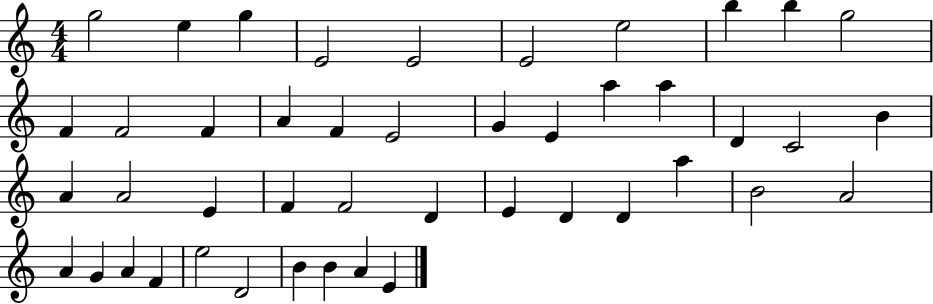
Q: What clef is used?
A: treble